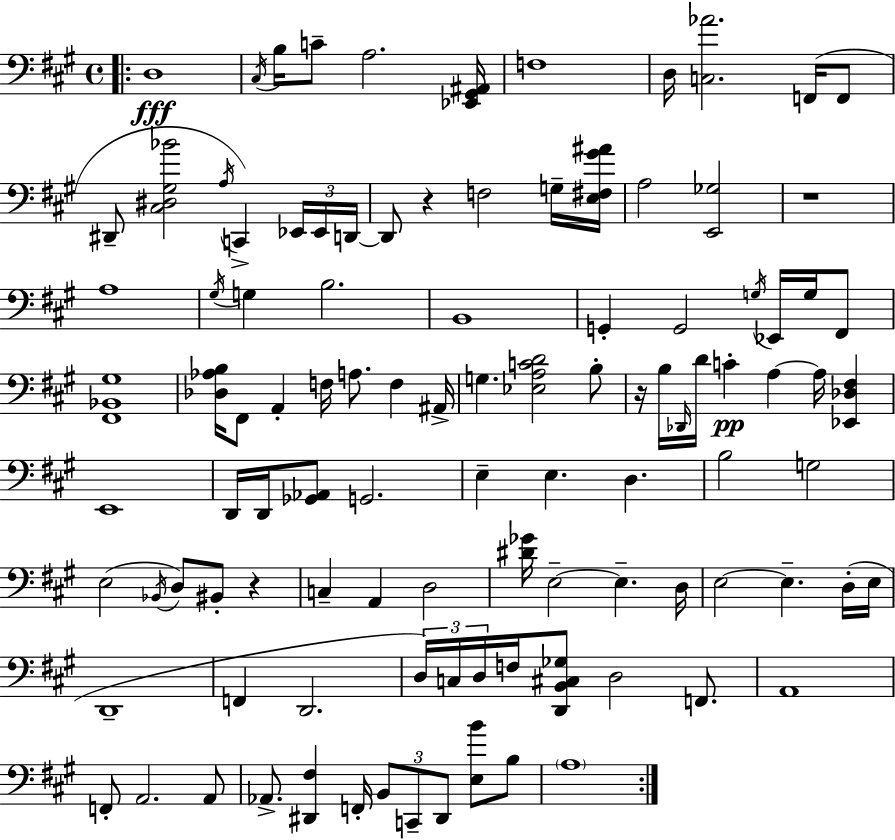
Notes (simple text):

D3/w {C#3/s} B3/s C4/e A3/h. [Eb2,G#2,A#2]/s F3/w D3/s [C3,Ab4]/h. F2/s F2/e D#2/e [C#3,D#3,G#3,Bb4]/h {A3/s} C2/q 3(Eb2/s Eb2/s D2/s) D2/e R/q F3/h G3/s [E3,F#3,G#4,A#4]/s A3/h [E2,Gb3]/h R/w A3/w {G#3/s} G3/q B3/h. B2/w G2/q G2/h {G3/s} Eb2/s G3/s F#2/e [F#2,Bb2,G#3]/w [Db3,Ab3,B3]/s F#2/e A2/q F3/s A3/e. F3/q A#2/s G3/q. [Eb3,A3,C4,D4]/h B3/e R/s B3/s {Db2/s} D4/s C4/q A3/q A3/s [Eb2,Db3,F#3]/q E2/w D2/s D2/s [Gb2,Ab2]/e G2/h. E3/q E3/q. D3/q. B3/h G3/h E3/h {Bb2/s} D3/e B#2/e R/q C3/q A2/q D3/h [D#4,Gb4]/s E3/h E3/q. D3/s E3/h E3/q. D3/s E3/s D2/w F2/q D2/h. 3(D3/s C3/s D3/s) F3/s [D2,B2,C#3,Gb3]/e D3/h F2/e. A2/w F2/e A2/h. A2/e Ab2/e. [D#2,F#3]/q F2/s 3(B2/e C2/e D#2/e) [E3,B4]/e B3/e A3/w